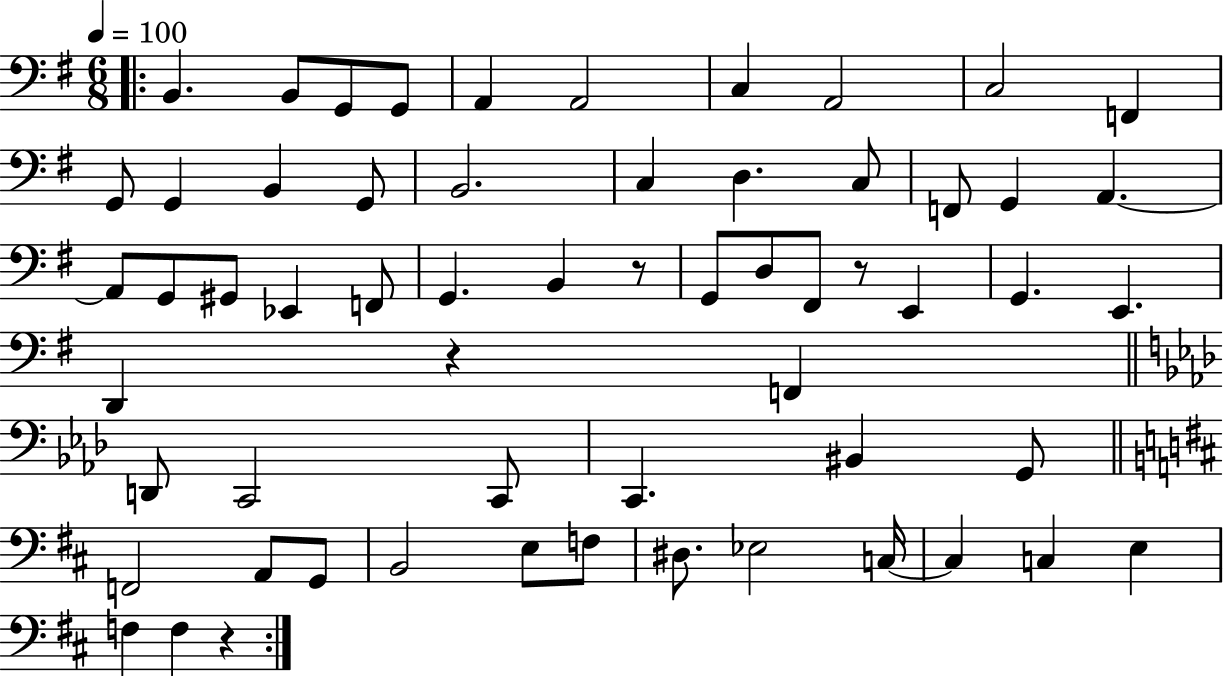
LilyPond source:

{
  \clef bass
  \numericTimeSignature
  \time 6/8
  \key g \major
  \tempo 4 = 100
  \repeat volta 2 { \bar ".|:" b,4. b,8 g,8 g,8 | a,4 a,2 | c4 a,2 | c2 f,4 | \break g,8 g,4 b,4 g,8 | b,2. | c4 d4. c8 | f,8 g,4 a,4.~ | \break a,8 g,8 gis,8 ees,4 f,8 | g,4. b,4 r8 | g,8 d8 fis,8 r8 e,4 | g,4. e,4. | \break d,4 r4 f,4 | \bar "||" \break \key aes \major d,8 c,2 c,8 | c,4. bis,4 g,8 | \bar "||" \break \key d \major f,2 a,8 g,8 | b,2 e8 f8 | dis8. ees2 c16~ | c4 c4 e4 | \break f4 f4 r4 | }
}